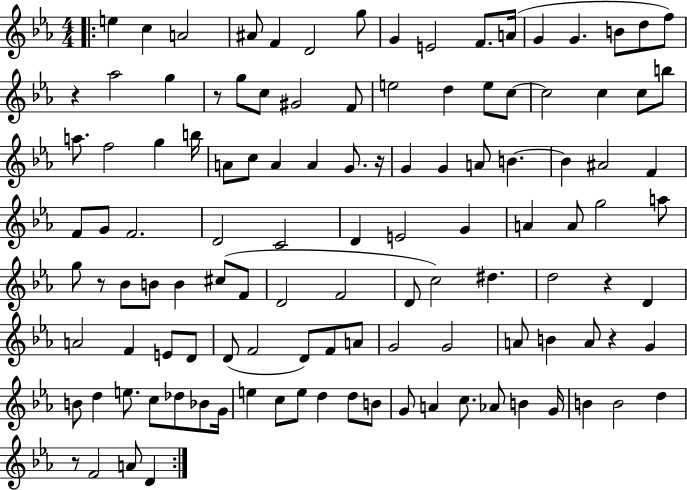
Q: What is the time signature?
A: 4/4